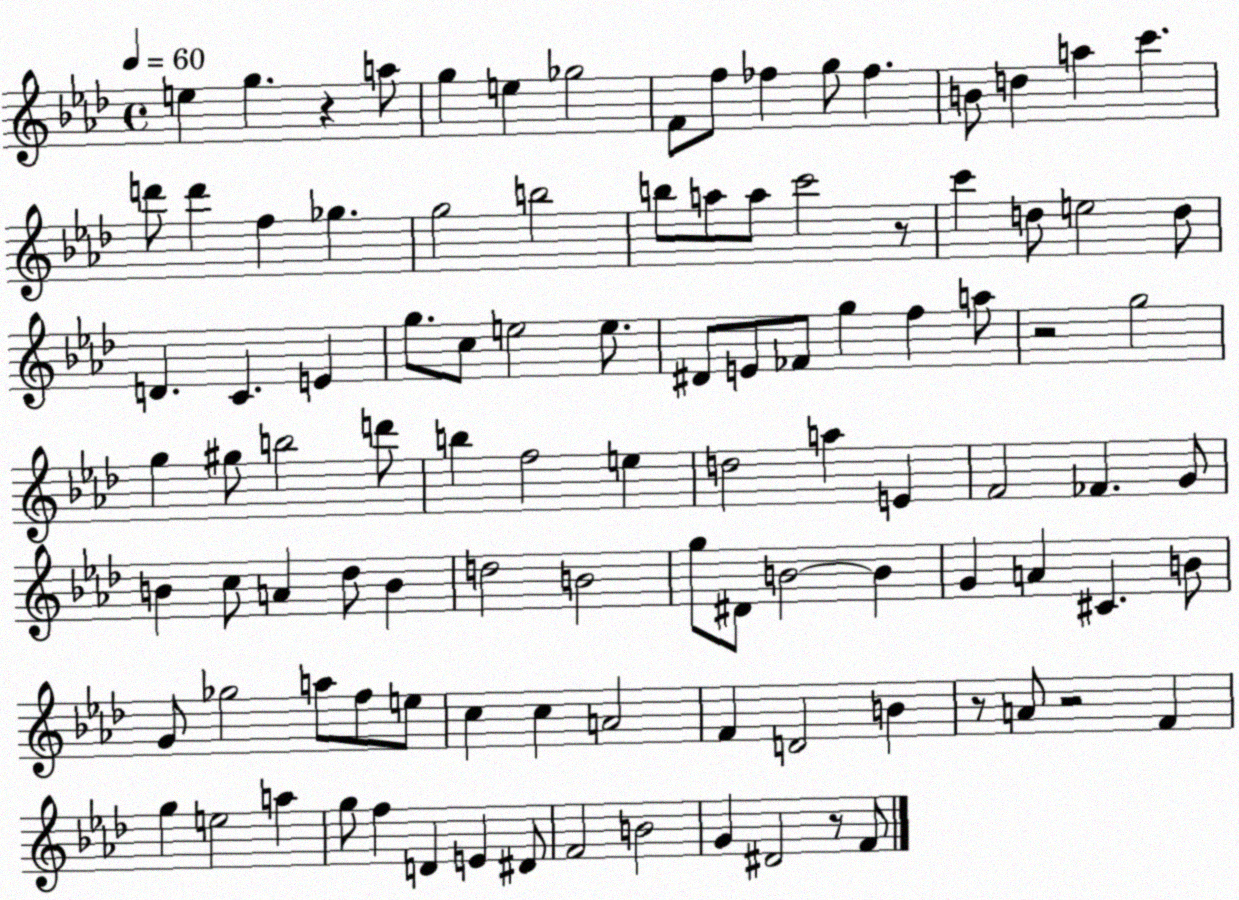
X:1
T:
M:C
L:1/8
Q:1/4=60
K:Ab
=e2 g3 z2 =a | g2 =e2 _g4 | F f _f2 g _f3 | =B =d2 =a2 c'3 |
=d' =d'2 f2 _g3 | g4 =b4 | =b =a =a c'4 z | c'2 =d =e4 =d |
=D3 C3 =E2 | g3/2 c =e4 =e3/2 | ^D =E _F g2 =f2 =a | z4 g4 |
g2 ^g =b4 =d' | =b2 f4 =e2 | =d4 =a2 =E2 | F4 _F3 G |
=B2 c =A2 d =B2 | =d4 =B4 | g ^D =B4- =B2 | G2 =A2 ^C3 =B |
G _g4 =a f =e | c2 c2 =A4 | F2 =D4 =B2 | z =A z4 F2 |
g2 =e4 =a2 | g f2 =D2 =E2 ^D | F4 =B4 | G2 ^D4 z F |]